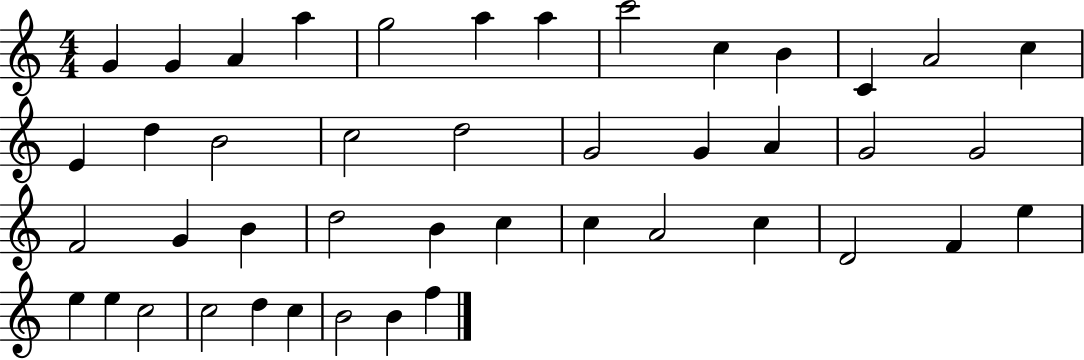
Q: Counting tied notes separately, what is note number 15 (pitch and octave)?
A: D5